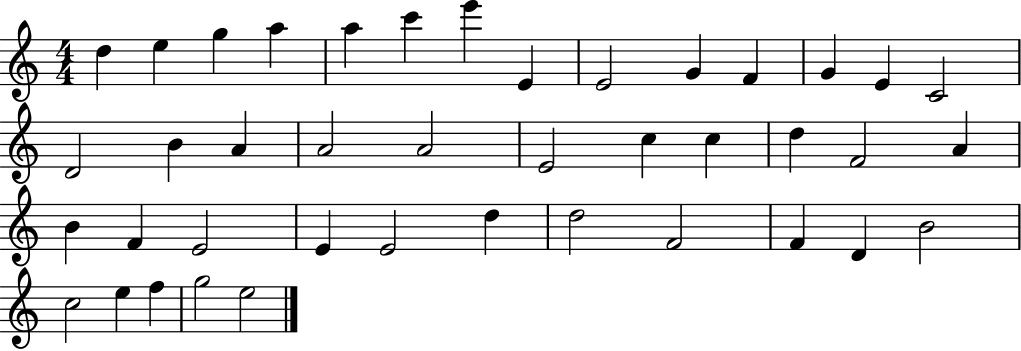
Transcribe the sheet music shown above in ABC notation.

X:1
T:
M:4/4
L:1/8
K:C
d2 e2 g2 a2 | a2 c'2 e'2 E2 | E4 G2 F2 | G2 E2 C4 |
D4 B2 A2 | A4 A4 | E4 c2 c2 | d2 F4 A2 |
B2 F2 E4 | E2 E4 d2 | d4 F4 | F2 D2 B4 |
c4 e2 f2 | g4 e4 |]